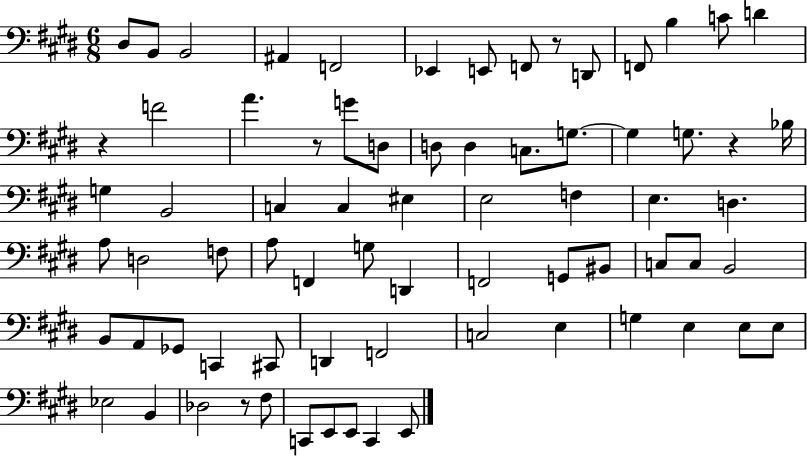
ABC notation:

X:1
T:
M:6/8
L:1/8
K:E clef=bass
D, B,, B,,4 | ^A,,2 =F,,4 | _E,,2 =E,, =F,, z =D,, | =F,, B,2 =C =D2 |
z2 =F4 | A3 z =G =D, | =D, =D,2 =C,3/2 =G,3/2- | =G,2 =G,3/2 z2 _B,/2 |
=G,2 B,,4 | =C,2 =C,2 ^E,2 | E,4 =F,2 | E,3 =D,3 |
A, =D,4 =F, | A, =F,,2 =G, =D,,2 | =F,,4 =G,, ^B,, | =C, =C, B,,4 |
B,, A,, _G,, =C,,2 ^C,, | =D,,2 =F,,4 | =C,4 E,2 | =G,2 E,2 E, E, |
_E,4 B,,2 | _D,4 z F, | =C,, E,, E,, =C,,2 E,, |]